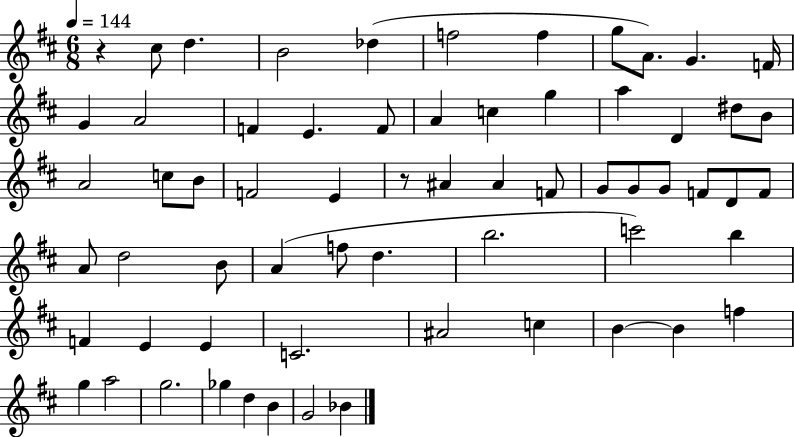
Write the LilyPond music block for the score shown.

{
  \clef treble
  \numericTimeSignature
  \time 6/8
  \key d \major
  \tempo 4 = 144
  r4 cis''8 d''4. | b'2 des''4( | f''2 f''4 | g''8 a'8.) g'4. f'16 | \break g'4 a'2 | f'4 e'4. f'8 | a'4 c''4 g''4 | a''4 d'4 dis''8 b'8 | \break a'2 c''8 b'8 | f'2 e'4 | r8 ais'4 ais'4 f'8 | g'8 g'8 g'8 f'8 d'8 f'8 | \break a'8 d''2 b'8 | a'4( f''8 d''4. | b''2. | c'''2) b''4 | \break f'4 e'4 e'4 | c'2. | ais'2 c''4 | b'4~ b'4 f''4 | \break g''4 a''2 | g''2. | ges''4 d''4 b'4 | g'2 bes'4 | \break \bar "|."
}